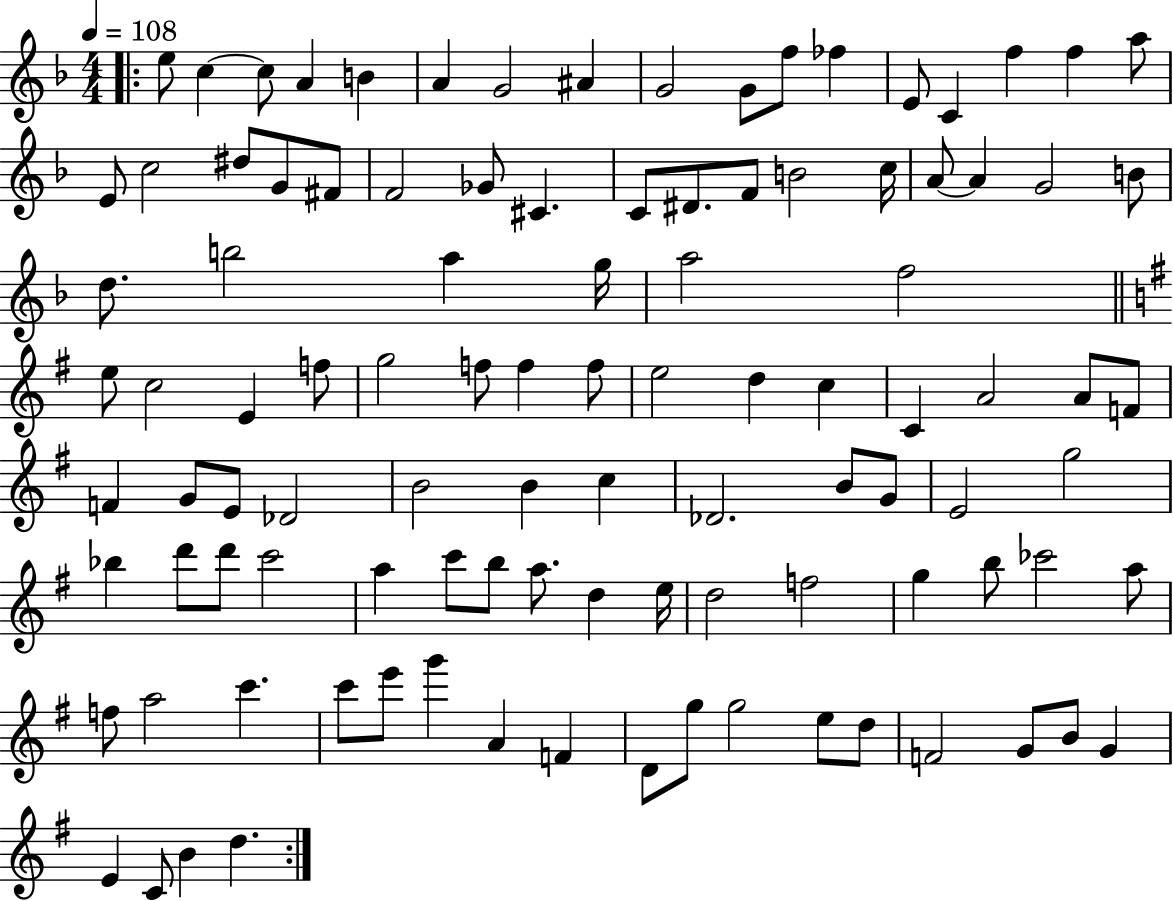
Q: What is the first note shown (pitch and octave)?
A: E5